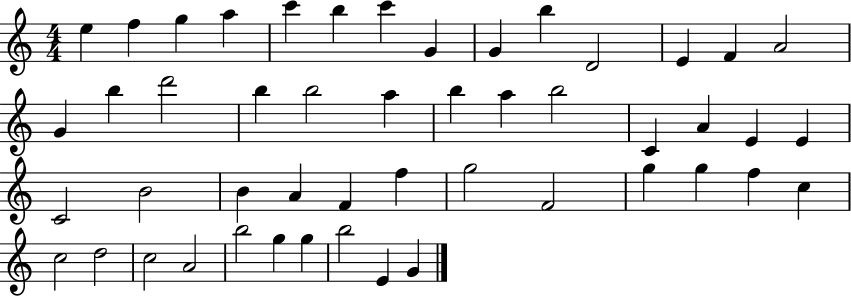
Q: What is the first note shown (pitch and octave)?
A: E5